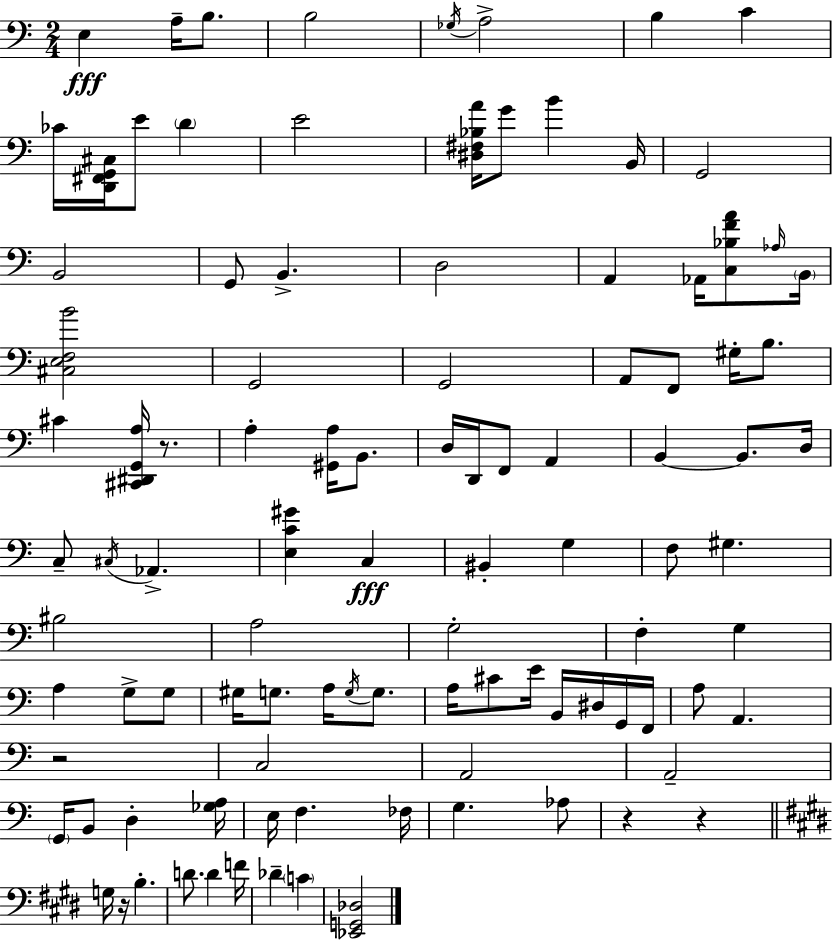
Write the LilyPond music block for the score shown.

{
  \clef bass
  \numericTimeSignature
  \time 2/4
  \key c \major
  e4\fff a16-- b8. | b2 | \acciaccatura { ges16 } a2-> | b4 c'4 | \break ces'16 <d, fis, g, cis>16 e'8 \parenthesize d'4 | e'2 | <dis fis bes a'>16 g'8 b'4 b,16 | g,2 | \break b,2 | g,8 b,4.-> | d2 | a,4 aes,16 <c bes f' a'>8 \grace { aes16 } \parenthesize b,16 | \break <cis e f b'>2 | g,2 | g,2 | a,8 f,8 gis16-. b8. | \break cis'4 <cis, dis, g, a>16 r8. | a4-. <gis, a>16 b,8. | d16 d,16 f,8 a,4 | b,4~ b,8. d16 | \break c8-- \acciaccatura { cis16 } aes,4.-> | <e c' gis'>4 c4\fff | bis,4-. g4 | f8 gis4. | \break bis2 | a2 | g2-. | f4-. g4 | \break a4 g8-> g8 | gis16 g8. a16 \acciaccatura { g16 } g8. | a16 cis'8 e'16 b,16 dis16 g,16 f,16 | a8 a,4. | \break r2 | c2 | a,2 | a,2-- | \break \parenthesize g,16 b,8 d4-. <ges a>16 | e16 f4. fes16 | g4. aes8 | r4 r4 | \break \bar "||" \break \key e \major g16 r16 b4.-. | d'8. d'4 f'16 | des'4-- \parenthesize c'4 | <ees, g, des>2 | \break \bar "|."
}